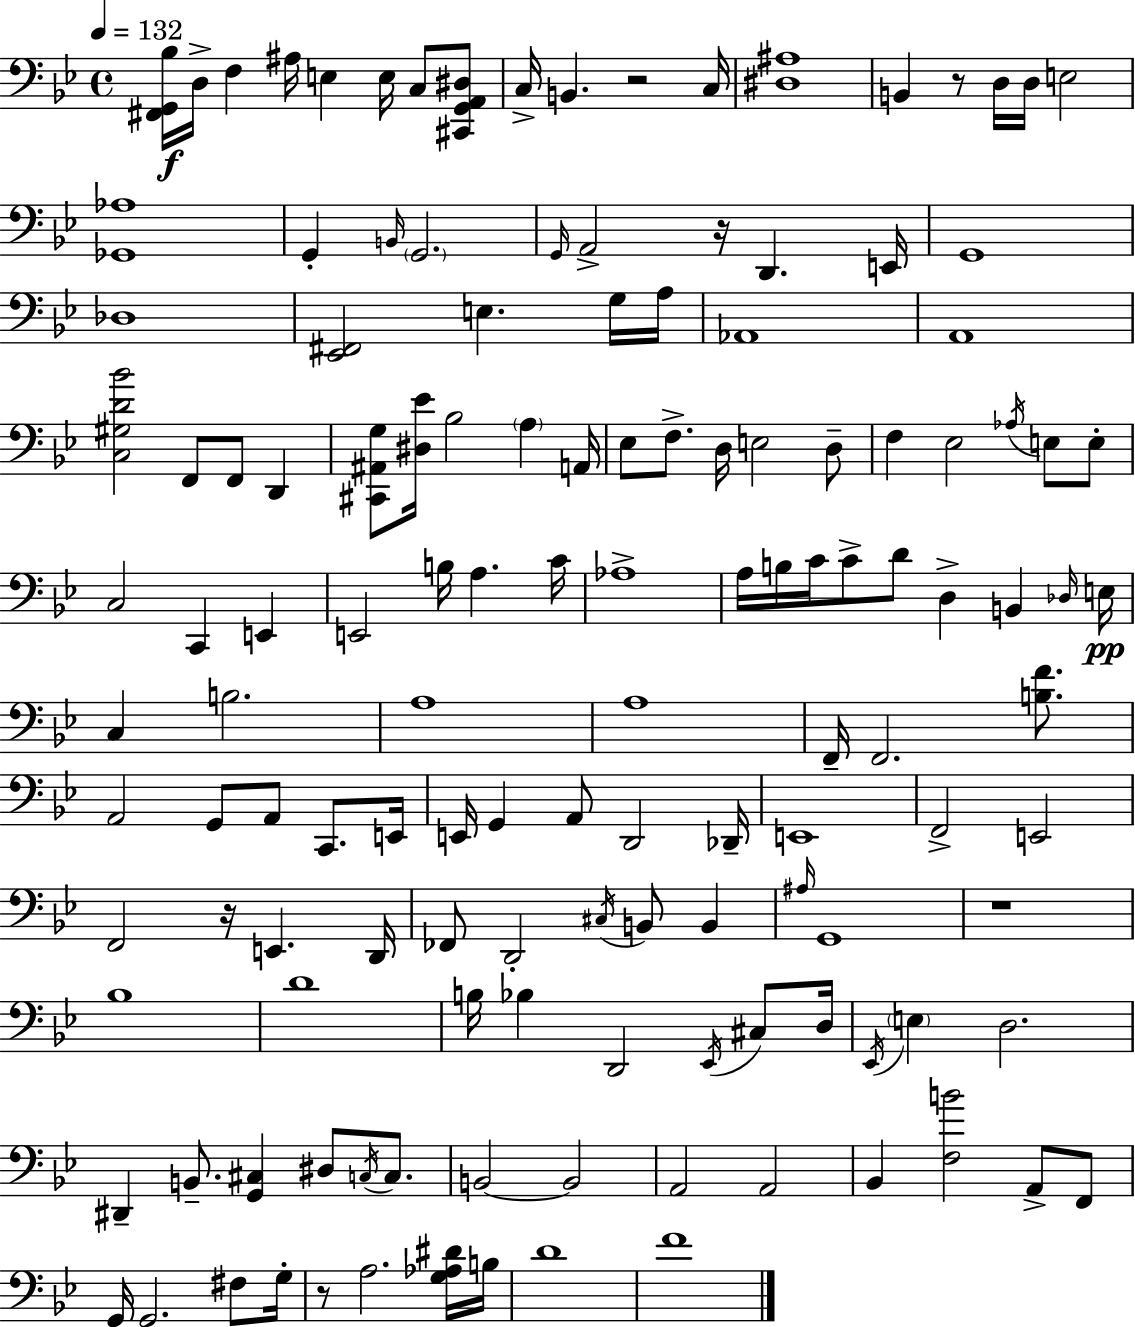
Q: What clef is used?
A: bass